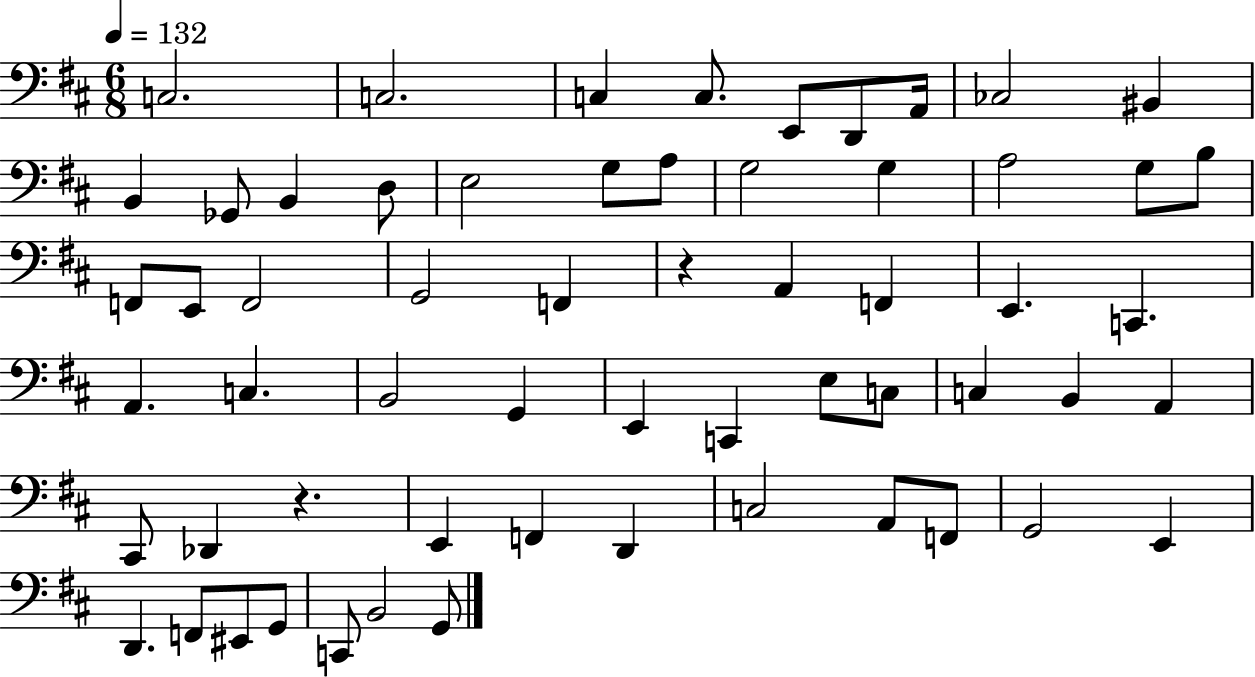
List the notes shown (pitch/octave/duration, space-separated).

C3/h. C3/h. C3/q C3/e. E2/e D2/e A2/s Cb3/h B#2/q B2/q Gb2/e B2/q D3/e E3/h G3/e A3/e G3/h G3/q A3/h G3/e B3/e F2/e E2/e F2/h G2/h F2/q R/q A2/q F2/q E2/q. C2/q. A2/q. C3/q. B2/h G2/q E2/q C2/q E3/e C3/e C3/q B2/q A2/q C#2/e Db2/q R/q. E2/q F2/q D2/q C3/h A2/e F2/e G2/h E2/q D2/q. F2/e E#2/e G2/e C2/e B2/h G2/e